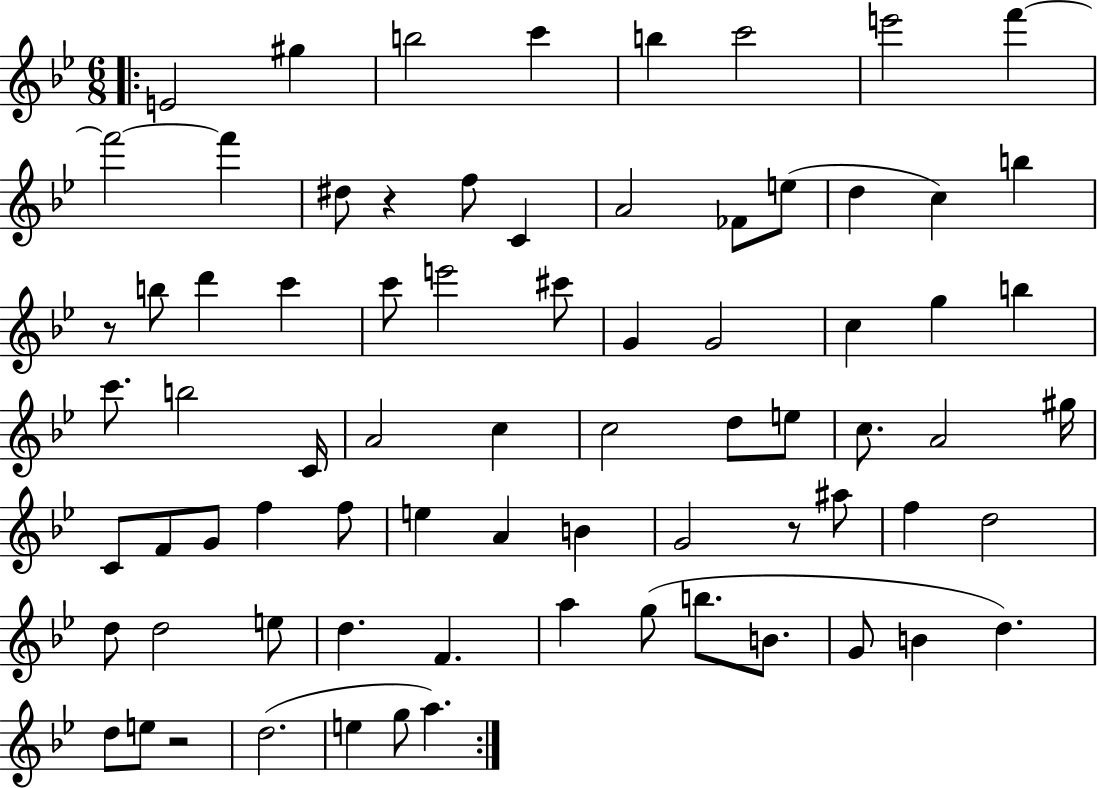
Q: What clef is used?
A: treble